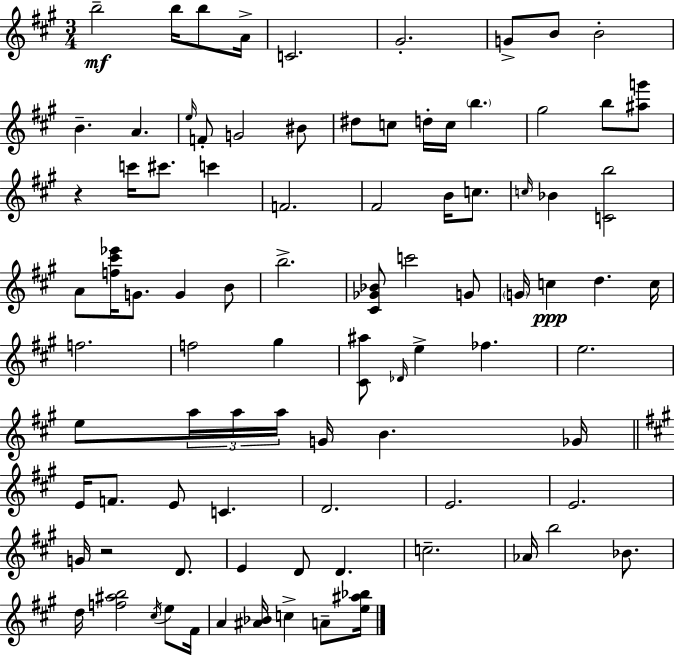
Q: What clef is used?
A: treble